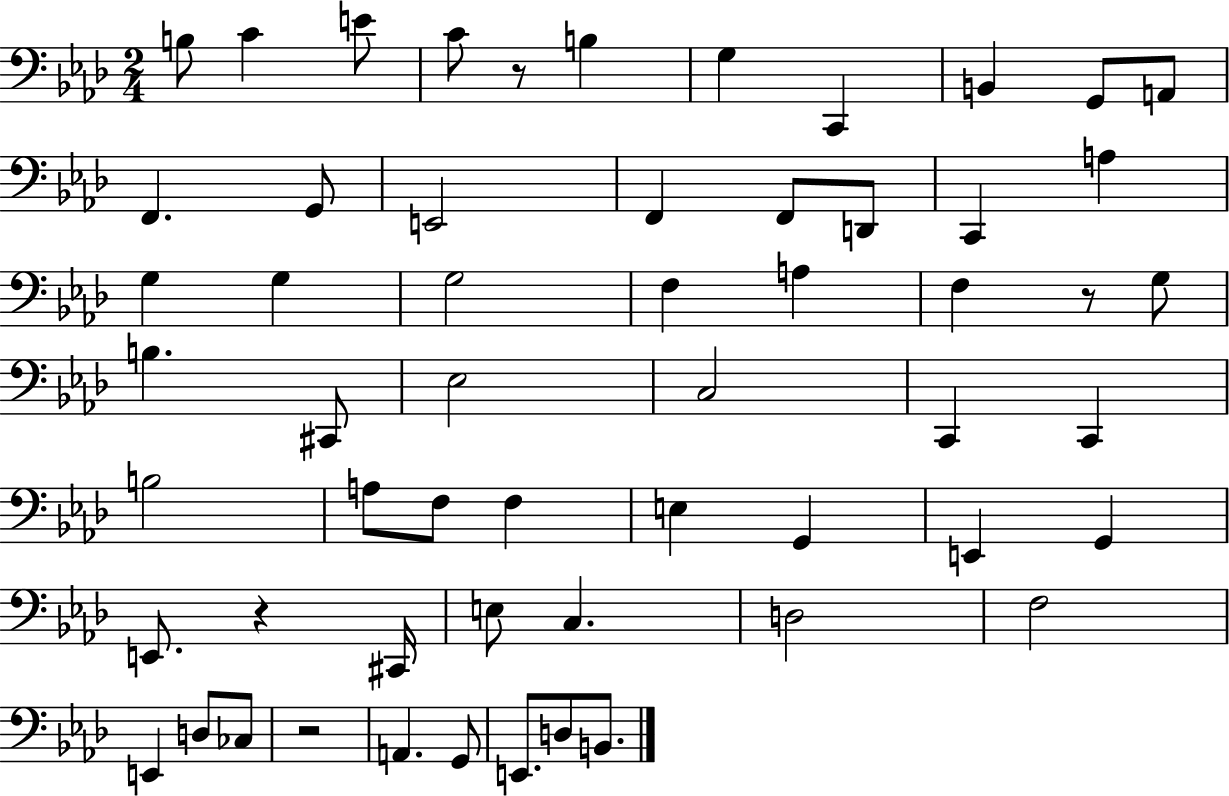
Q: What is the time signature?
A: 2/4